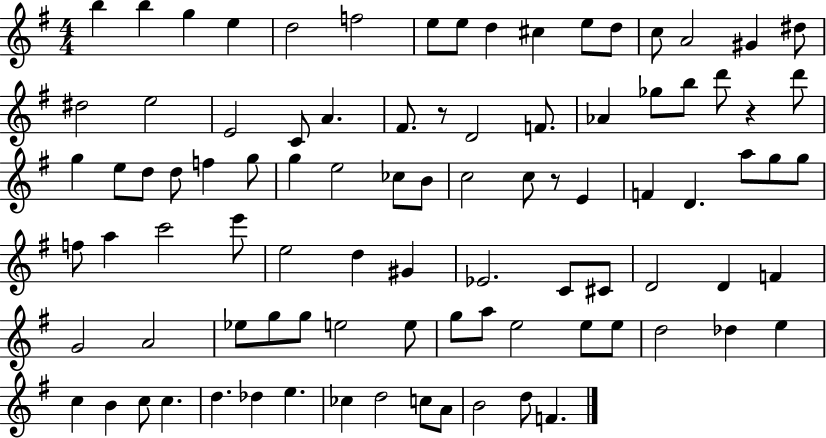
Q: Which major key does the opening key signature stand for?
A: G major